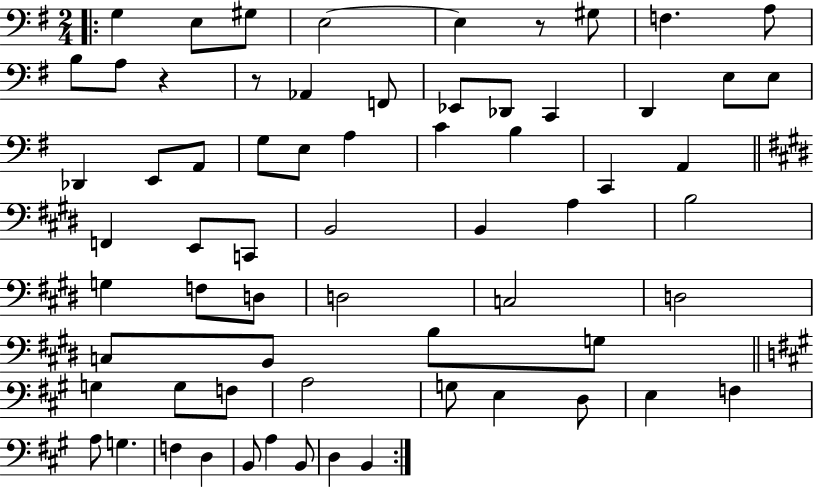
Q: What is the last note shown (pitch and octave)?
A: B2